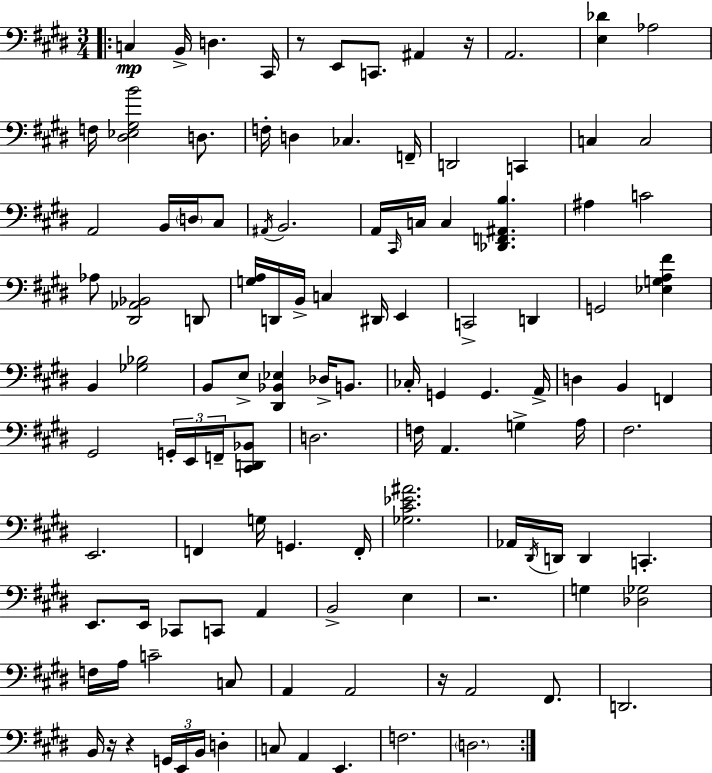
X:1
T:
M:3/4
L:1/8
K:E clef=bass
|: !mp!=C,2 !accent!B,,/2 =D,3 ^C,,/2 | z E,, =C,,3/2 ^A,,2 z/2 | A,,6 | [E,_D]2 _A,4 |
=F,/2 [D,_E,G,B]4 =D,3/2 | .=F,/2 =D,2 _C,3 !tenuto!=F,,/2 | =D,,4 =C,,2 | =C,2 =C,4 |
A,,4 B,,/2 =D,/2 C, | {/^A,,/2} B,,6 | A,,/2 {C,,/2} =C,/2 =C,2 [_D,,=F,,^A,,B,]3 | ^A,2 =C4 |
_A, [D,,_A,,_B,,]4 =D,, | [=G,A,]/2 =D,,/2 !accent!B,,/2 =C,2 ^D,,/2 E,,2 | !accent!=C,,4 =D,,2 | =G,,4 [_E,=G,A,F]2 |
B,,2 [_G,_B,]4 | B,, !accent!E, [D,,_B,,_E,]2 !accent!_D,/2 =B,,3/2 | ._C,/2 =G,,2 =G,,3 !accent!A,,/2 | =D,2 B,,2 =F,,2 |
G,,4 (3.=G,,/2 E,,/2 !tenuto!=F,,/2 [C,,=D,,_B,,] | =D,6 | =F,/2 A,,3 !accent!=G,2 A,/2 | F,6 |
E,,6 | =F,,2 =G,/2 =G,,3 .=F,,/2 | [_G,C_E^A]6 | _A,,/2 {/D,,/2} =D,,/2 =D,,2 .=C,,3 |
E,,3/2 E,,/2 _C,, =C,, A,,2 | !accent!B,,4 E,2 | z6 | =G,2 [_D,_G,]4 |
=F,/2 A,/2 !tenuto!=C4 =C, | A,,2 A,,4 | z/2 A,,4 F,,3/2 | =D,,6 |
B,,/2 z/2 z2 (3=G,,/2 E,,/2 B,,/2 .=D,2 | =C, A,,2 E,,3 | =F,6 | =D,6 :|